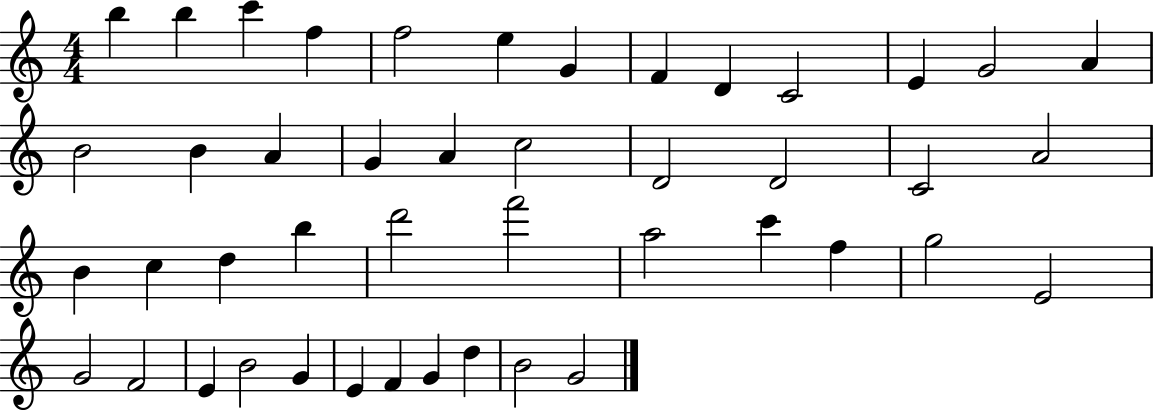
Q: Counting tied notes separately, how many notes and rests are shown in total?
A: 45